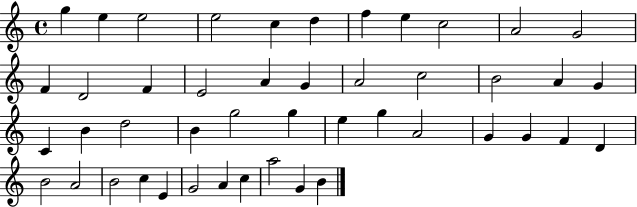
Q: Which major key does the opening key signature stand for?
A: C major